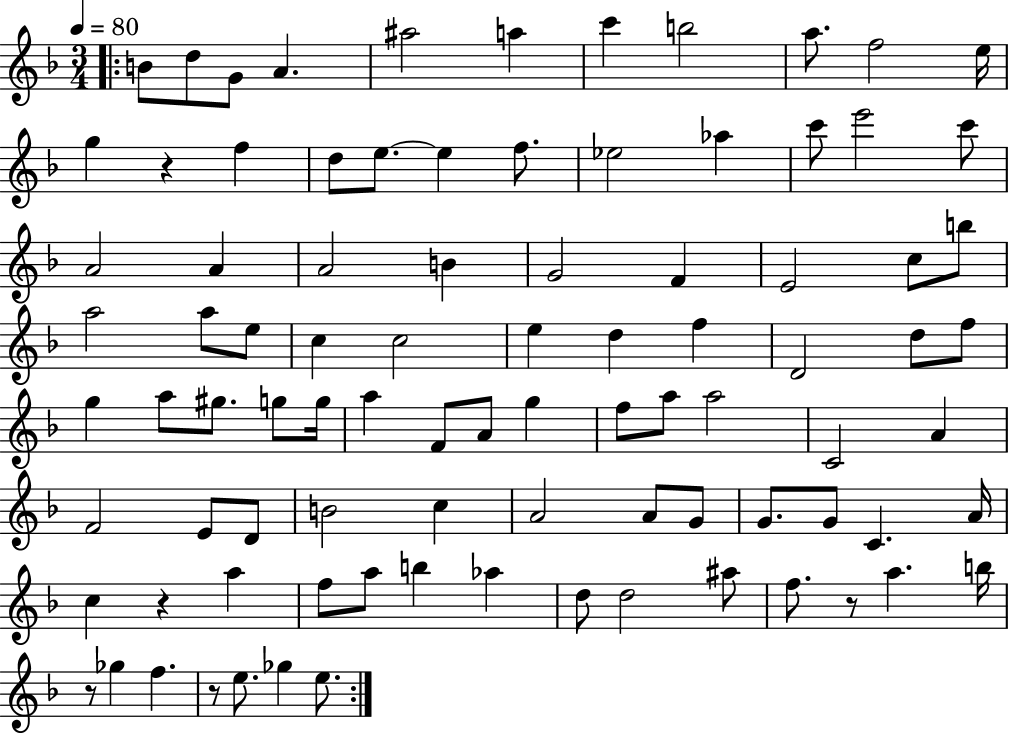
B4/e D5/e G4/e A4/q. A#5/h A5/q C6/q B5/h A5/e. F5/h E5/s G5/q R/q F5/q D5/e E5/e. E5/q F5/e. Eb5/h Ab5/q C6/e E6/h C6/e A4/h A4/q A4/h B4/q G4/h F4/q E4/h C5/e B5/e A5/h A5/e E5/e C5/q C5/h E5/q D5/q F5/q D4/h D5/e F5/e G5/q A5/e G#5/e. G5/e G5/s A5/q F4/e A4/e G5/q F5/e A5/e A5/h C4/h A4/q F4/h E4/e D4/e B4/h C5/q A4/h A4/e G4/e G4/e. G4/e C4/q. A4/s C5/q R/q A5/q F5/e A5/e B5/q Ab5/q D5/e D5/h A#5/e F5/e. R/e A5/q. B5/s R/e Gb5/q F5/q. R/e E5/e. Gb5/q E5/e.